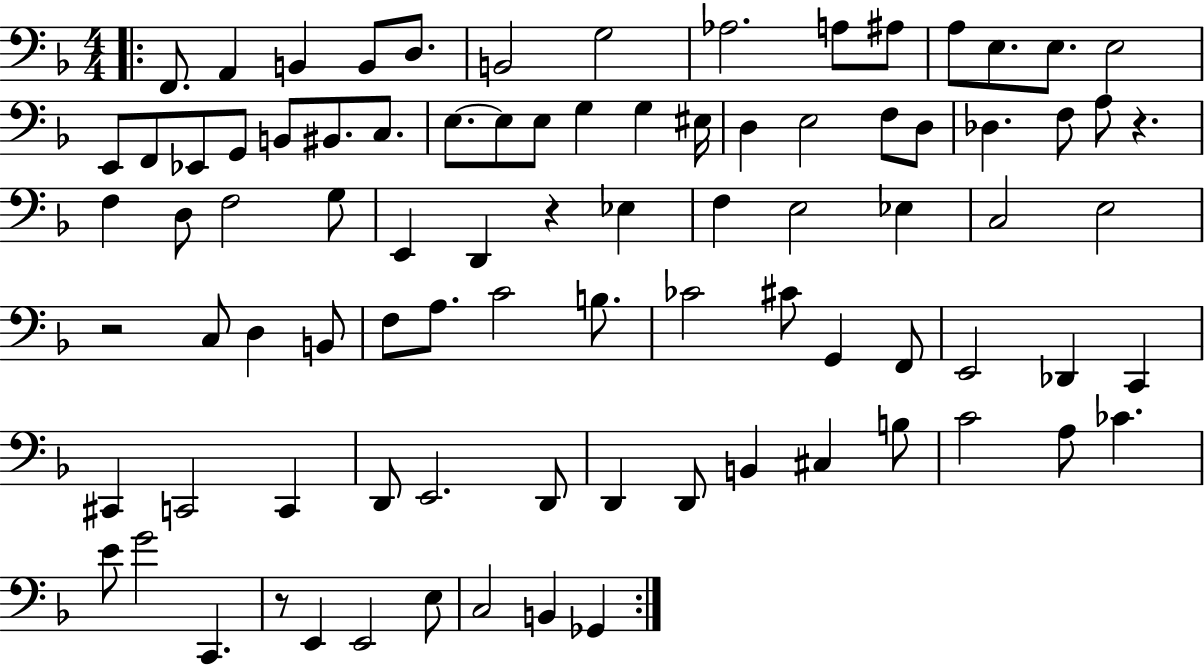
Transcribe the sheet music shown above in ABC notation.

X:1
T:
M:4/4
L:1/8
K:F clef=bass
|: F,,3/2 A,,2 =B,,2 =B,, D,3/2 | =B,,4 G,4 | _A,6 =A, ^A, | A, E,3/2 E,3/2 E,4 |
E,, F,, _E,, G,, =B,, ^B,,3/2 C,3/2 | E,3/2- E, E, G,2 G,2 ^E,/2 | D,2 E,4 F, D, | _D,3 F, A, z3 |
F,2 D, F,4 G, | E,,2 D,,2 z2 _E,2 | F,2 E,4 _E,2 | C,4 E,4 |
z4 C, D,2 =B,, | F, A,3/2 C4 =B,3/2 | _C4 ^C G,,2 F,, | E,,4 _D,,2 C,,2 |
^C,,2 =C,,4 =C,,2 | D,, E,,6 D,, | D,,2 D,, =B,,2 ^C,2 =B, | C4 A, _C3 |
E G4 C,,3 | z E,,2 E,,4 E, | C,4 =B,,2 _G,,2 :|